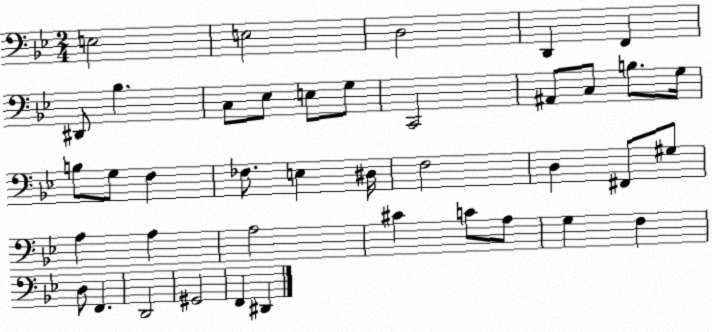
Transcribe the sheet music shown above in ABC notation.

X:1
T:
M:2/4
L:1/8
K:Bb clef=bass
=E,4 | =E,4 | D,4 | D,,2 F,,2 |
^D,, B,3 | C, E, =E, G, | C,,4 | ^A,, C, =B,3/2 G,/2 |
=B, G, F,2 | _F,3/2 =E,2 ^D,/2 | F,4 | D,2 ^F,, ^G, |
A,2 A,2 | A,4 | ^C2 =C A, | G,2 F,2 |
D, F,,3 | D,,4 | ^G,,4 | F,,2 ^D,,2 |]